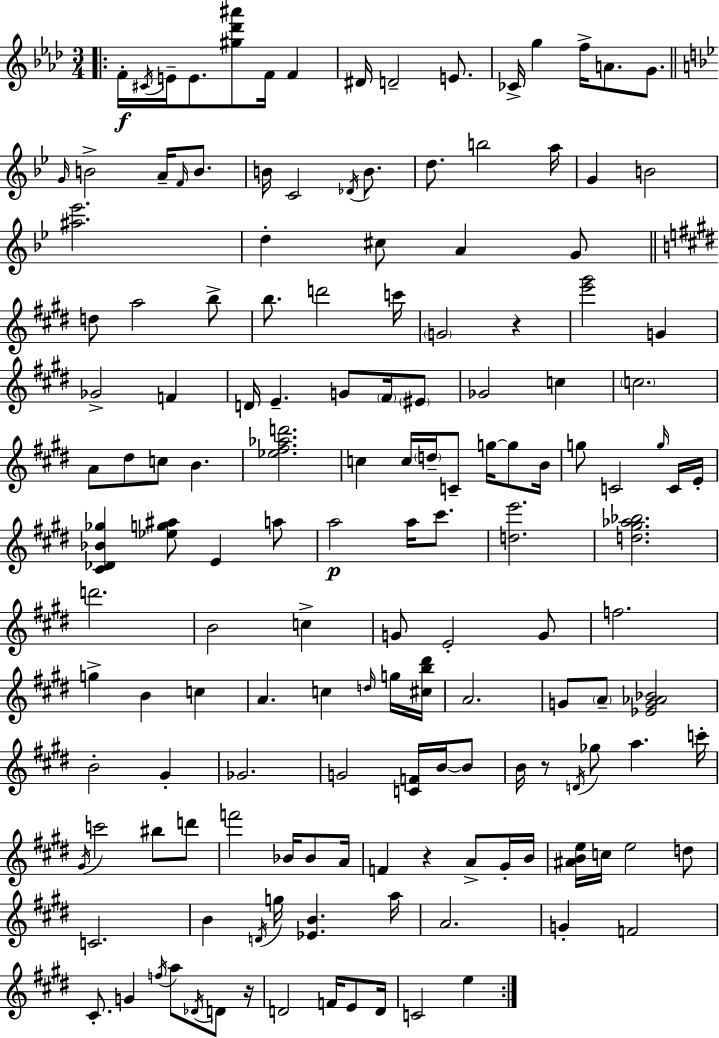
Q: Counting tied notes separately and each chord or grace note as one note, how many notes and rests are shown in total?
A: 151